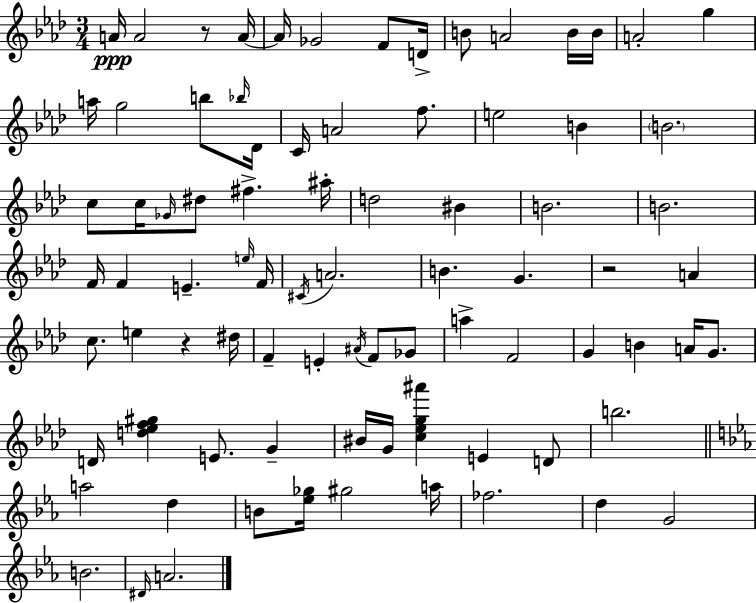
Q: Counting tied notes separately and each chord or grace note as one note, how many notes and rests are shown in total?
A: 83